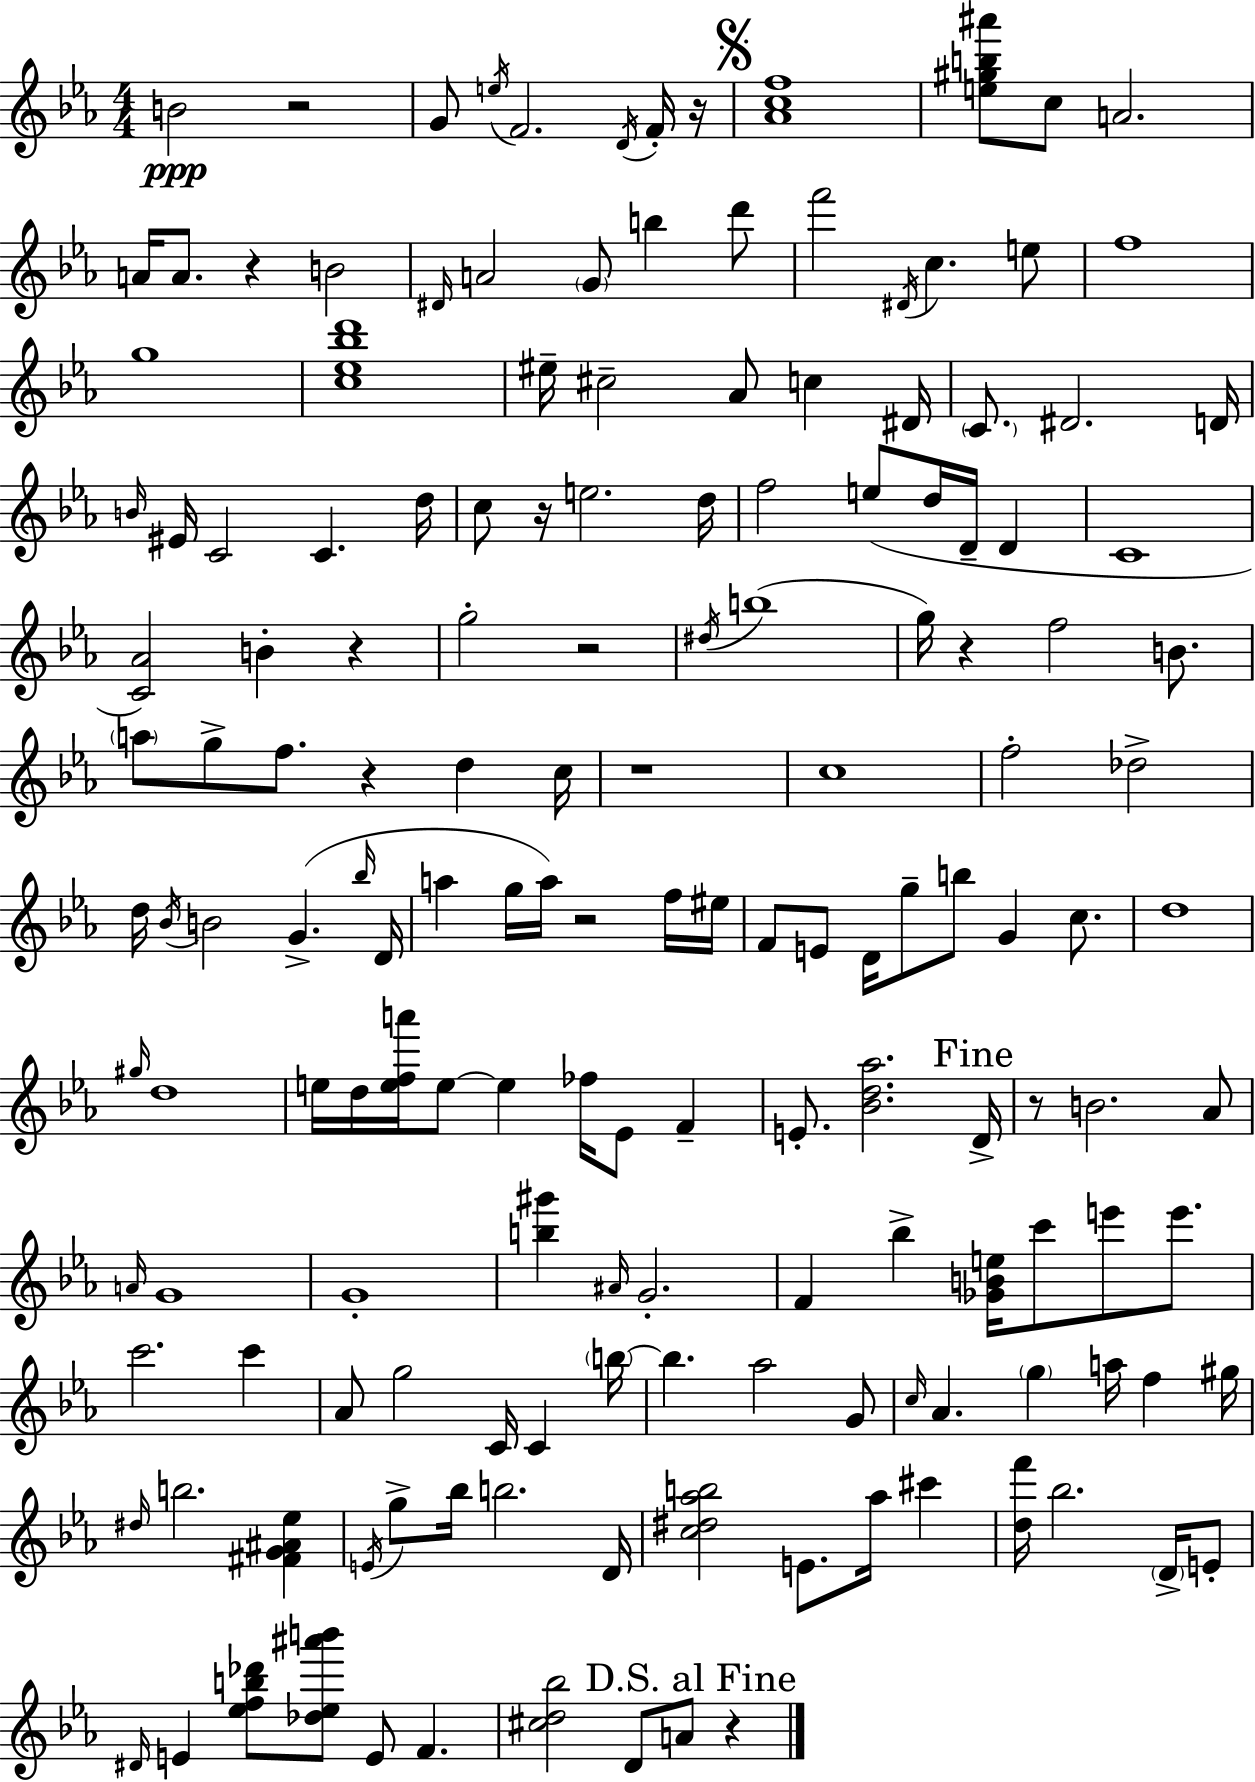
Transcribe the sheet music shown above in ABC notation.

X:1
T:
M:4/4
L:1/8
K:Eb
!ppp!=B4 z4 | G {/=e/2} F6 {/D/2} .F/2 z/2 !segno!| [Acf]8 | [=e^g=b^a'] c =A6 |
=A/2 =A3/2 z2 =B4 | {^D/2} =A4 G =b2 =d' | f'4 {/^D/2} c3 =e | f8 |
g8 | [cebd']8 | !tenuto!^e/2 !tenuto!^c4 A =c2 ^D/2 | C3/2 ^D6 =D/2 |
{=B/2} ^E/2 C4 C3 d/2 | c z/2 =e6 d/2 | f4 (=e d/2 !tenuto!D/2 D2 | C8 |
[CA]4) .=B2 z2 | .g4 z4 | {/^d/2} (=b8 | g/2) z2 f4 =B3/2 |
=a !accent!g f3/2 z2 d2 c/2 | z8 | c8 | .f4 !accent!_d4 |
d/2 {/B/2} =B4 (!accent!G3 {_b/2} D/2 | =a2 g/2 =a/2) z4 f/2 ^e/2 | F =E D/2 !tenuto!g =b G2 c3/2 | d8 |
{^g/2} d8 | =e/2 d/2 [=ef=a']/2 =e- =e2 _f/2 _E !tenuto!=F2 | .=E3/2 [Bda]6 !accent!D/2 "^Fine"| z =B6 A |
{=A/2} G8 | .G8 | [=b^g']2 {^A/2} .=G6 | F2 !accent!b2 [_G=B=e]/2 c' =e' =e'3/2 |
c'6 c'2 | A g4 C/2 C2 =b/2- | =b3 a4 G | {c/2} A3 g2 =a/2 f2 ^g/2 |
{^d/2} =b6 [^FG^Ae]2 | {/=E/2} !accent!g b/2 =b6 D/2 | [c^da=b]4 =E3/2 a/2 ^c'2 | [df']/2 b6 !accent!D/2 .=E |
{^D/2} =E2 [_ef=b_d'] [_d_e^a'=b'] =E F3 | [^cdb]4 D =A z2 "^D.S. al Fine"|]